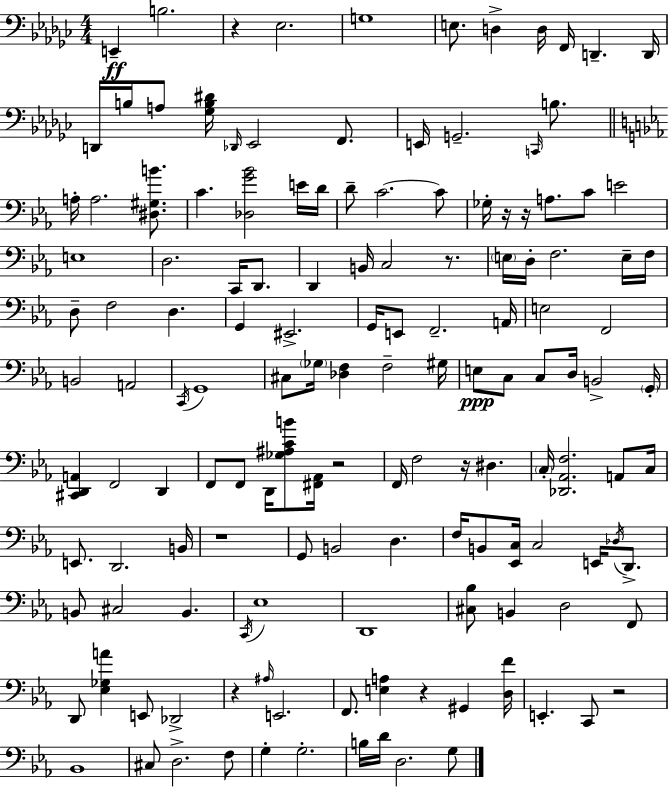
{
  \clef bass
  \numericTimeSignature
  \time 4/4
  \key ees \minor
  e,4--\ff b2. | r4 ees2. | g1 | e8. d4-> d16 f,16 d,4.-- d,16 | \break d,16 b16 a8 <ges b dis'>16 \grace { des,16 } ees,2 f,8. | e,16 g,2.-- \grace { c,16 } b8. | \bar "||" \break \key c \minor a16-. a2. <dis gis b'>8. | c'4. <des g' bes'>2 e'16 d'16 | d'8-- c'2.~ c'8 | ges16-. r16 r16 a8. c'8 e'2 | \break e1 | d2. c,16 d,8. | d,4 b,16 c2 r8. | \parenthesize e16 d16-. f2. e16-- f16 | \break d8-- f2 d4. | g,4 eis,2.-> | g,16 e,8 f,2.-- a,16 | e2 f,2 | \break b,2 a,2 | \acciaccatura { c,16 } g,1 | cis8 \parenthesize ges16 <des f>4 f2-- gis16 | e8\ppp c8 c8 d16 b,2-> \parenthesize g,16-. | \break <cis, d, a,>4 f,2 d,4 | f,8 f,8 d,16 <ges ais c' b'>8 <fis, aes,>16 r2 | f,16 f2 r16 dis4. | \parenthesize c16-. <des, aes, f>2. a,8 c16 | \break e,8. d,2. b,16 | r1 | g,8 b,2 d4. | f16 b,8 <ees, c>16 c2 e,16 \acciaccatura { des16 } d,8.-> | \break b,8 cis2 b,4. | \acciaccatura { c,16 } ees1 | d,1 | <cis bes>8 b,4 d2 f,8 | \break d,8 <ees ges a'>4 e,8 des,2-> | r4 \grace { ais16 } e,2. | f,8. <e a>4 r4 gis,4 <d f'>16 | e,4.-. c,8 r2 | \break bes,1 | cis8 d2.-> f8 | g4-. g2.-. | b16 d'16 d2. g8 | \break \bar "|."
}